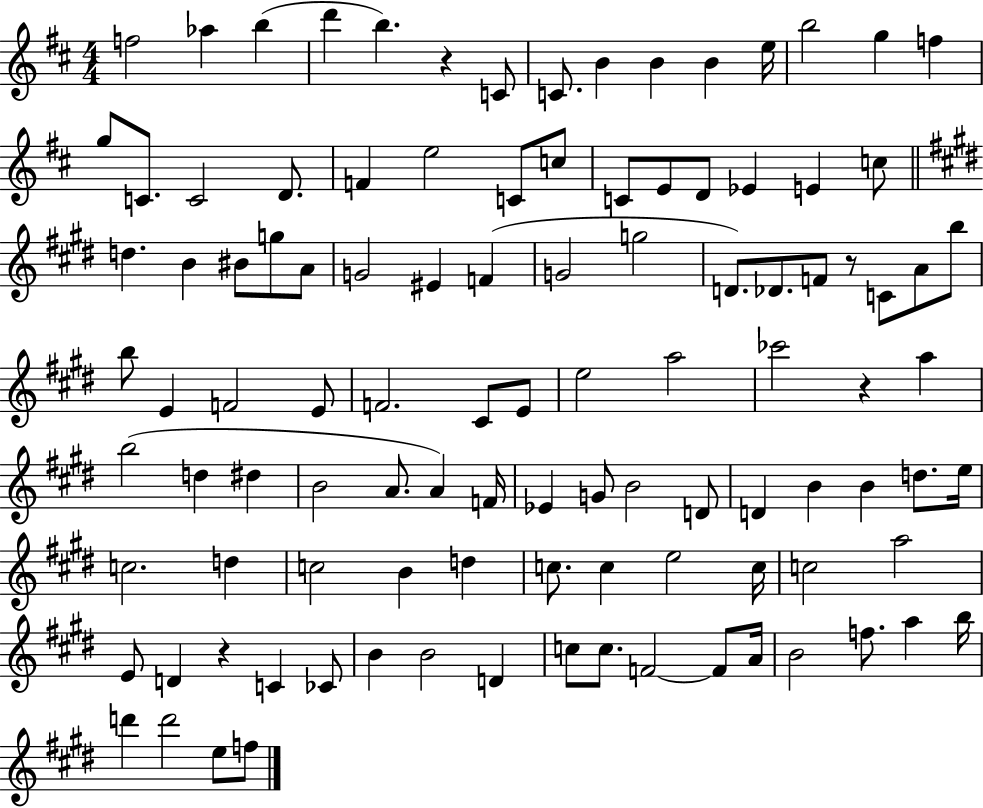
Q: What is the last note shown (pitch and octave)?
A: F5